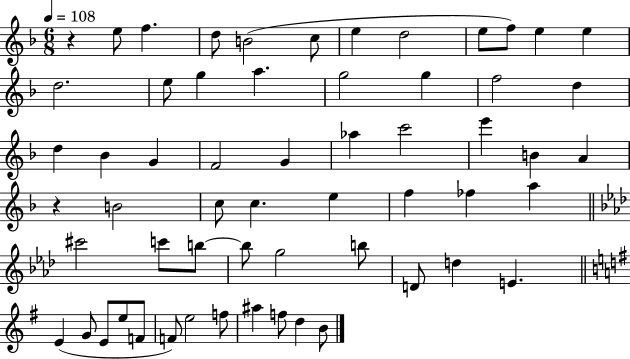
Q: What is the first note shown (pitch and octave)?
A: E5